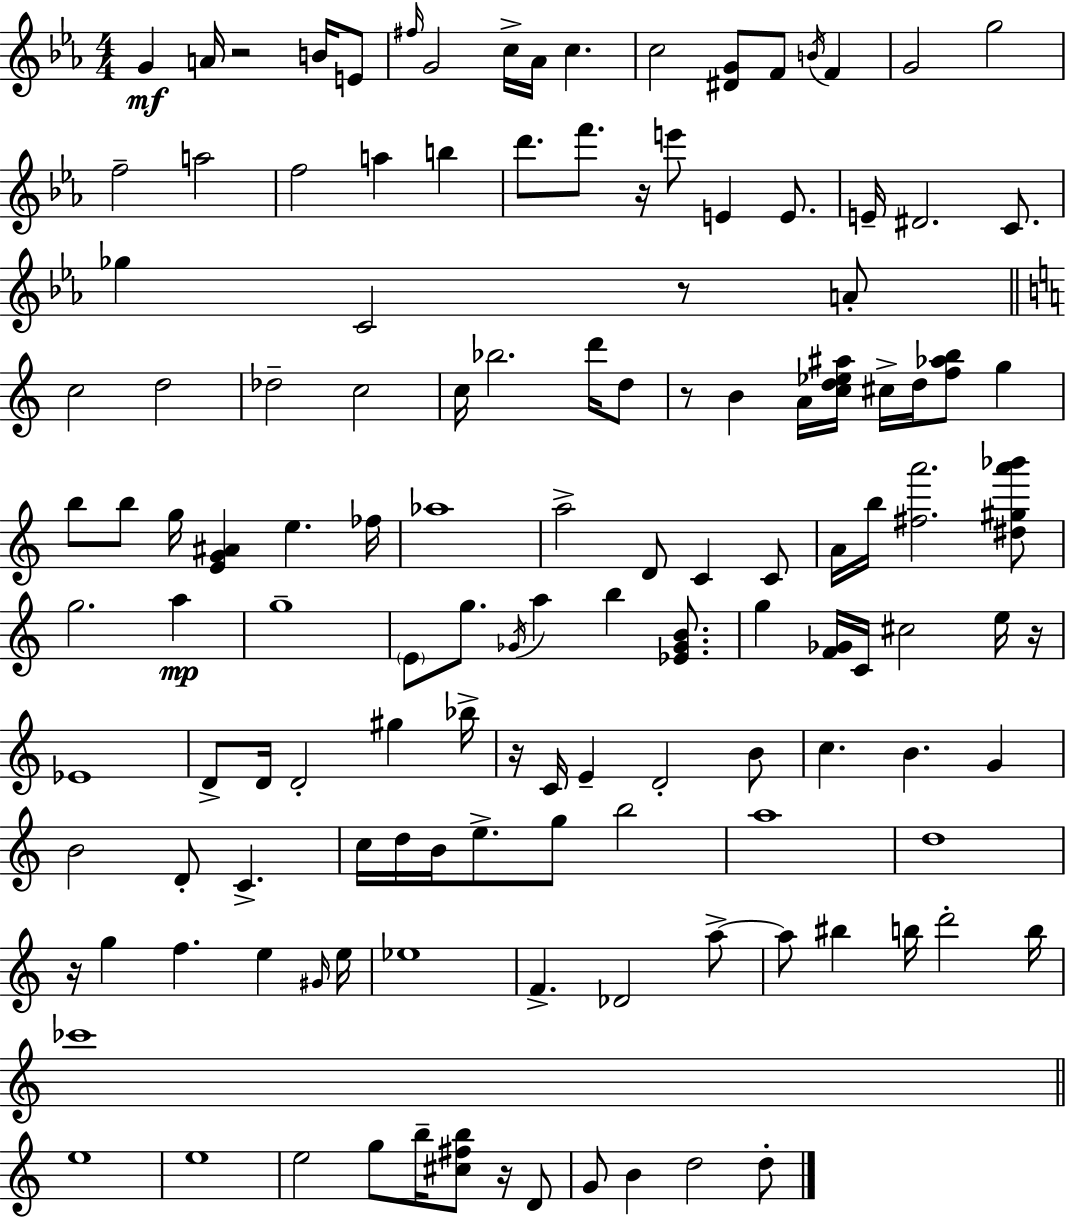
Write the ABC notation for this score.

X:1
T:
M:4/4
L:1/8
K:Cm
!mf!G2 =A/2 z4 =B/2 =E | {^f/2} G4 !accent!c/2 A/2 c3 | c4 [^DG] F {/=B/2} F2 | G4 g4 |
!tenuto!f4 =a4 | f4 =a2 =b2 | d'3/2 f'3/2 z/2 =e' =E2 =E3/2 | !tenuto!=E/2 ^D6 C3/2 |
_g2 C4 z .=A ||
K:C
c4 d4 | !tenuto!_d4 c4 | c/2 _b6 d'/2 d | z B2 A/2 [cd_e^a]/2 !accent!^c/2 d/2 [f_ab] g2 |
b b g/2 [EG^A]2 e3 _f/2 | _a8 | !accent!a4 D C2 C | A/2 b/2 [^fa']6 [^d^ga'_b'] |
g6 !mp!a2 | !tenuto!g8 | E g3/2 {/_G/2} a2 b2 [_E_GB]3/2 | g2 [F_G]/2 C/2 ^c4 e/2 z/2 |
_E8 | !accent!D D/2 .D4 ^g2 !accent!_b/2 | z/2 C/2 !tenuto!E2 .D4 B | c3 B3 G2 |
B4 .D !accent!C3 | c/2 d/2 B/2 !accent!e3/2 g b4 | a8 | d8 |
z/2 g2 f3 e2 {^G/2} e/2 | _e8 | !accent!F3 _D4 !accent!a- | a ^b2 =b/2 .d'4 =b/2 |
_c'8 ||
K:C
e8 | e8 | e4 g !tenuto!b/2 [^c^fb] z/2 D | G B2 d4 .d |]